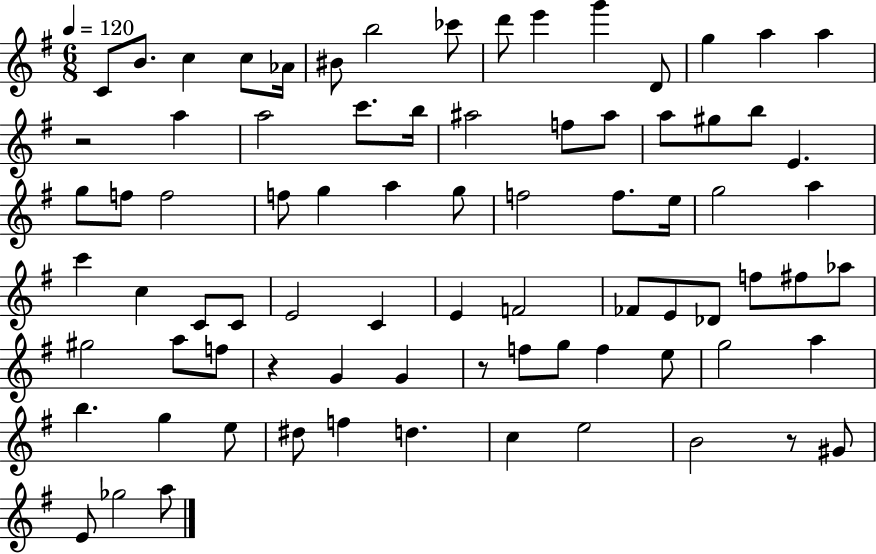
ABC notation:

X:1
T:
M:6/8
L:1/8
Q:1/4=120
K:G
C B3/2 c2 c _A/2 | ^B =b4 _c' | d' e'2 g'2 D | g2 a2 a2 |
z4 a2 | a4 c'3/2 b/2 | ^a4 =f ^a | a ^g b E3 |
g =f =f4 | =f g2 a2 g | =f4 =f3/2 e/2 | g4 a2 |
c'2 c2 C C | E4 C2 | E2 =F4 | _F E _D =f ^f _a |
^g4 a =f | z2 G2 G2 | z =f g =f2 e | g4 a2 |
b3 g2 e | ^d =f2 =d3 | c2 e4 | B4 z ^G |
E _g4 a |]